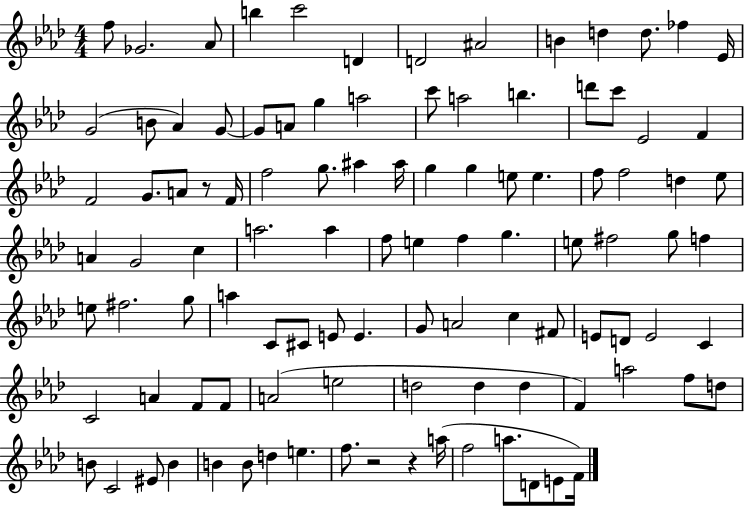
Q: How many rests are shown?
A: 3